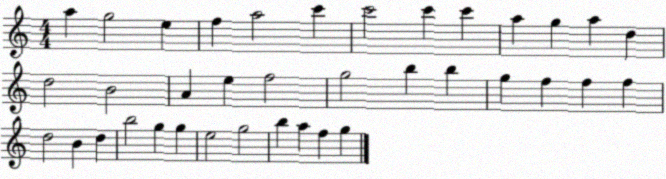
X:1
T:
M:4/4
L:1/8
K:C
a2 g4 e2 | f2 a4 c'2 | c'4 c'2 c'2 | a2 g2 a2 d2 |
d4 B4 | A2 e2 f4 | g4 b2 b2 | g2 f2 f2 f2 |
d4 B2 d2 | b4 g2 g2 | e4 g4 | b2 a2 f2 g2 |]